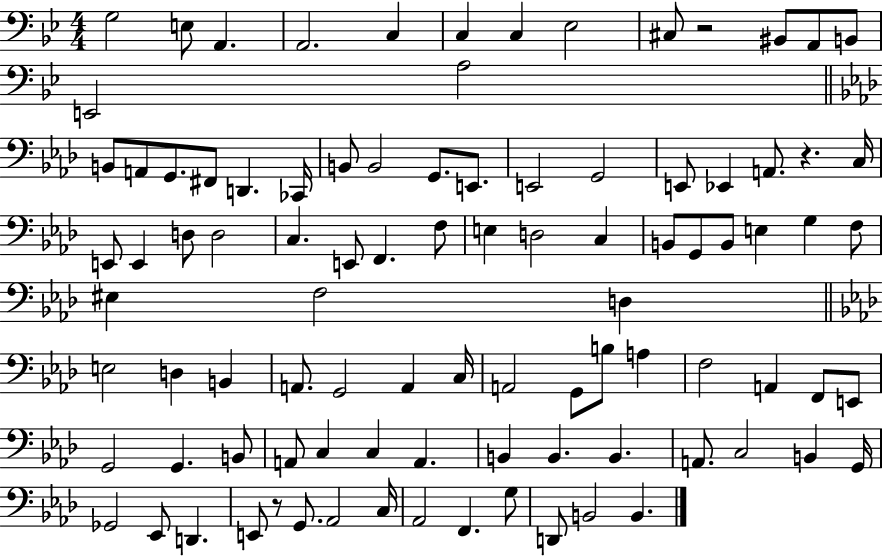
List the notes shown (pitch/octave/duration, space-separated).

G3/h E3/e A2/q. A2/h. C3/q C3/q C3/q Eb3/h C#3/e R/h B#2/e A2/e B2/e E2/h A3/h B2/e A2/e G2/e. F#2/e D2/q. Cb2/s B2/e B2/h G2/e. E2/e. E2/h G2/h E2/e Eb2/q A2/e. R/q. C3/s E2/e E2/q D3/e D3/h C3/q. E2/e F2/q. F3/e E3/q D3/h C3/q B2/e G2/e B2/e E3/q G3/q F3/e E#3/q F3/h D3/q E3/h D3/q B2/q A2/e. G2/h A2/q C3/s A2/h G2/e B3/e A3/q F3/h A2/q F2/e E2/e G2/h G2/q. B2/e A2/e C3/q C3/q A2/q. B2/q B2/q. B2/q. A2/e. C3/h B2/q G2/s Gb2/h Eb2/e D2/q. E2/e R/e G2/e. Ab2/h C3/s Ab2/h F2/q. G3/e D2/e B2/h B2/q.